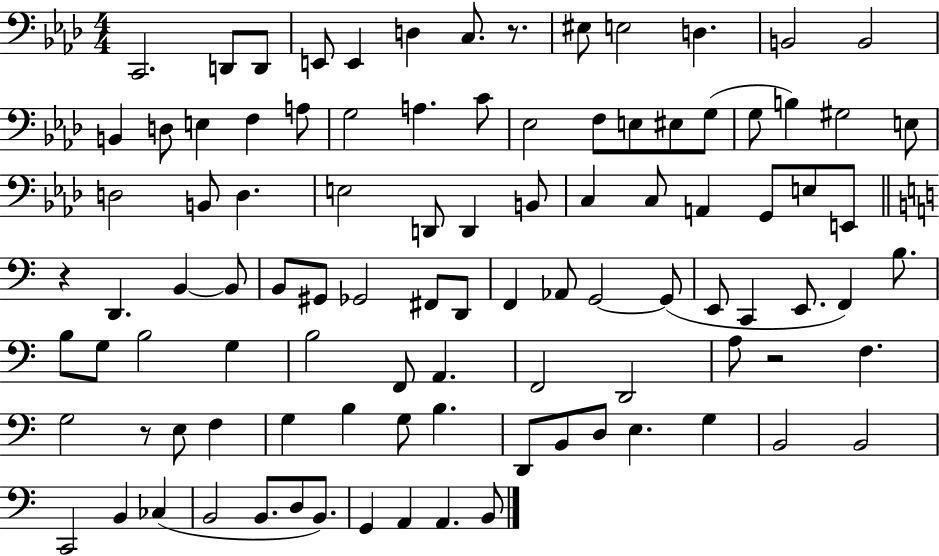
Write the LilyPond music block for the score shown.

{
  \clef bass
  \numericTimeSignature
  \time 4/4
  \key aes \major
  c,2. d,8 d,8 | e,8 e,4 d4 c8. r8. | eis8 e2 d4. | b,2 b,2 | \break b,4 d8 e4 f4 a8 | g2 a4. c'8 | ees2 f8 e8 eis8 g8( | g8 b4) gis2 e8 | \break d2 b,8 d4. | e2 d,8 d,4 b,8 | c4 c8 a,4 g,8 e8 e,8 | \bar "||" \break \key c \major r4 d,4. b,4~ b,8 | b,8 gis,8 ges,2 fis,8 d,8 | f,4 aes,8 g,2~ g,8( | e,8 c,4 e,8. f,4) b8. | \break b8 g8 b2 g4 | b2 f,8 a,4. | f,2 d,2 | a8 r2 f4. | \break g2 r8 e8 f4 | g4 b4 g8 b4. | d,8 b,8 d8 e4. g4 | b,2 b,2 | \break c,2 b,4 ces4( | b,2 b,8. d8 b,8.) | g,4 a,4 a,4. b,8 | \bar "|."
}